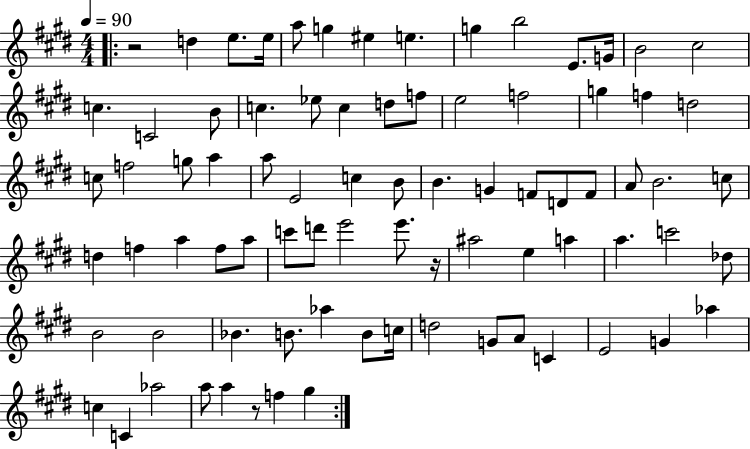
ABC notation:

X:1
T:
M:4/4
L:1/8
Q:1/4=90
K:E
|: z4 =d2 e3/2 e/2 | a =g2 ^e2 =e3 | =g2 b4 E3/2 =G/2 | B4 c4 |
=c3 =C4 B | =c3 _e =c2 =d =f | e4 =f4 | =g2 =f2 =d4 |
=c =f4 =g a2 | a E4 =c2 B | B3 =G2 =F =D =F | A B6 =c |
=d2 =f2 a2 =f a | =c' =d' e'4 e'3/2 z/2 | ^a4 e2 =a2 | a3 =c'4 _d |
B4 B4 | _B3 =B3/2 _a2 =B =c/2 | =d4 =G A =C2 | E4 =G2 _a2 |
=c2 =C2 _a4 | a a2 z =f2 g2 :|